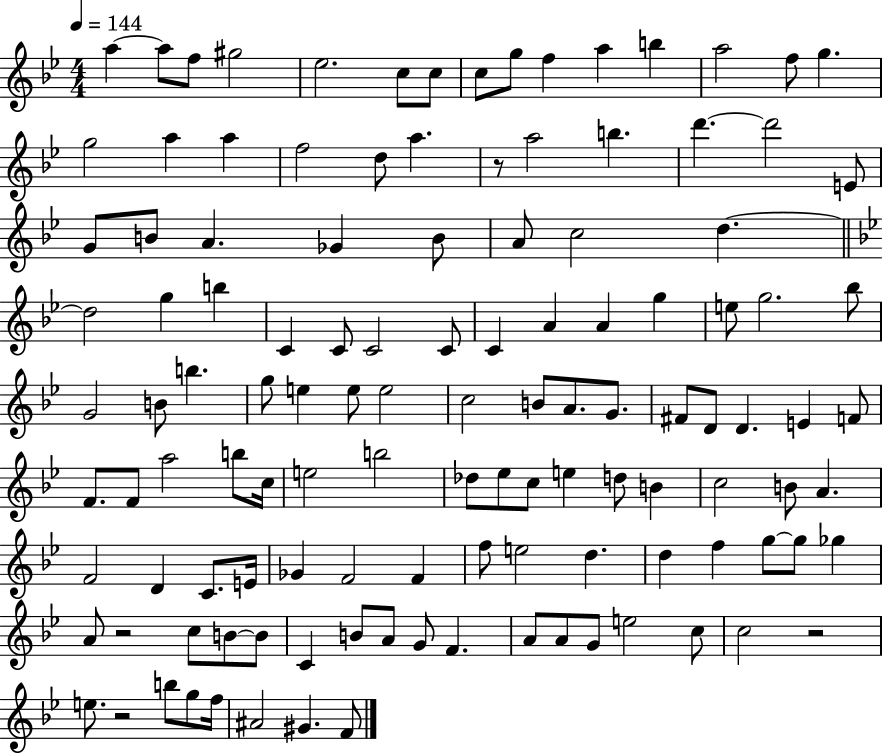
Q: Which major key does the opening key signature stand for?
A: Bb major